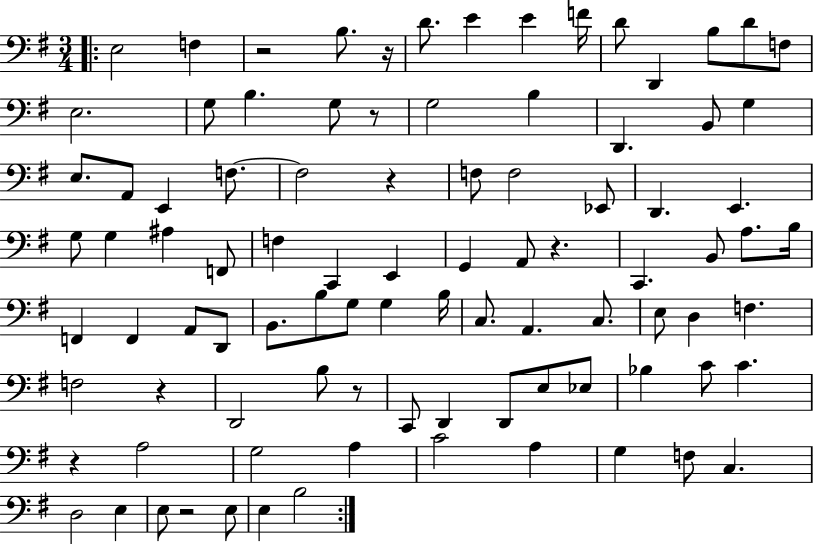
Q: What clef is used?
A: bass